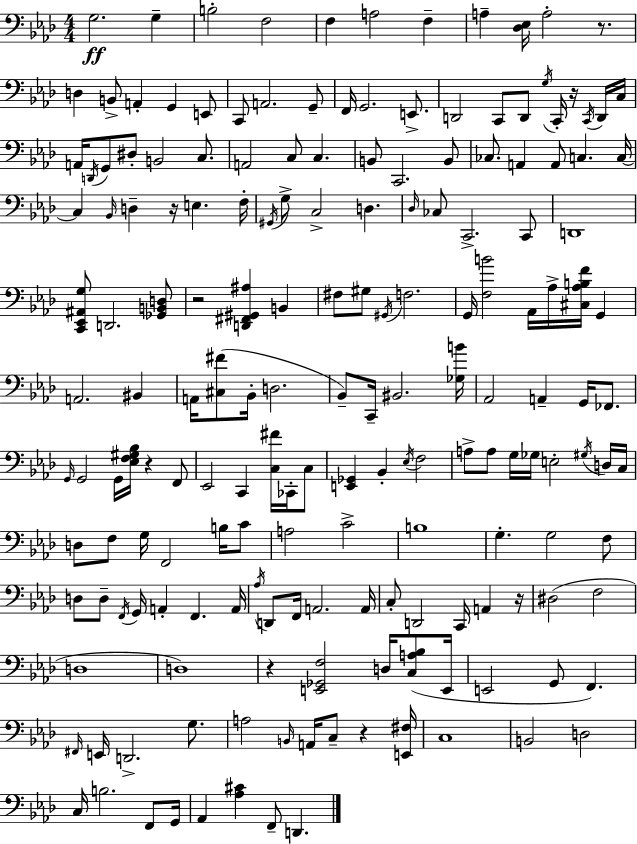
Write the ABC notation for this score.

X:1
T:
M:4/4
L:1/8
K:Ab clef=bass
!ff!G,6 !tenuto!G,2 | .=B,4 F,4 | F,2 =A,4 !tenuto!F,2 | !tenuto!=A,2 [D,E,]/2 .=A,4 z3/2 |
=D,2 !accent!=B,, .=A,,2 G,,2 =E,, | C,, =A,,6 !tenuto!G,, | F,,/2 G,,6 !accent!=E,,3/2 | =D,,4 C,, =D,, {/G,/2} .C,,/2 z/2 {/C,,/2} =D,,/2 C,/2 |
=A,,/2 {/=D,,/2} G,, .^D, =B,,4 C,3/2 | =A,,4 C, C,3 | =B,, C,,6 =B,, | _C,3/2 =A,,2 =A,, =C,3 =C,/2- |
C,2 {B,,/2} !tenuto!=D,2 z/2 =E,3 .F,/2 | {/^G,,/2} !accent!=G, !accent!C,4 =D,3 | {D,/2} _C, !accent!=C,,6 =C,, | =D,,8 |
[C,,E,,^A,,G,] =D,,6 [_G,,=B,,=D,] | z4 [=D,,^F,,^G,,^A,]2 =B,,2 | ^F, ^G, {/^G,,/2} =F,6 | G,,/2 [F,=B]4 A,,/2 !accent!A,/2 [^C,A,=B,F]/2 G,,2 |
=A,,6 ^B,,2 | =A,,/2 ([^C,^F] .B,,/2 =D,6 | !tenuto!B,,) !tenuto!C,,/2 ^B,,6 [_G,=B]/2 | A,,4 !tenuto!=A,,2 G,,/2 _F,,3/2 |
{G,,/2} G,,4 G,,/2 [E,F,^G,B,]/2 z2 F,, | E,,4 C,,2 [C,^F]/2 ._C,,/2 =C, | [=E,,_G,,]2 .B,,2 {/_E,/2} F,4 | !accent!=A, =A, G,/2 _G,/2 .=E,4 {/^G,/2} =D,/2 C,/2 |
=D, F, G,/2 F,,4 =B,/2 C | =A,4 !accent!C4 | =B,8 | .G,3 G,4 F, |
=D, !tenuto!=D, {/F,,/2} G,,/2 .=A,,2 F,,3 =A,,/2 | {/A,/2} =D,, F,,/2 =A,,6 =A,,/2 | .C, =D,,4 C,,/2 =A,,2 z/2 | (^D,4 F,4 |
=D,8 | =D,8) | z2 [=E,,_G,,F,]4 =D,/2 ([C,=A,B,] =E,,/2 | =E,,4 G,, F,,3) |
{^F,,/2} =E,,/2 !accent!=D,,6 G,3/2 | =A,4 {=B,,/2} =A,,/2 !tenuto!C, z2 [=E,,^F,]/2 | C,8 | =B,,4 =D,4 |
C,/2 =B,6 F,, G,,/2 | A,,2 [A,^C]2 !tenuto!F,, =D,,3 |]